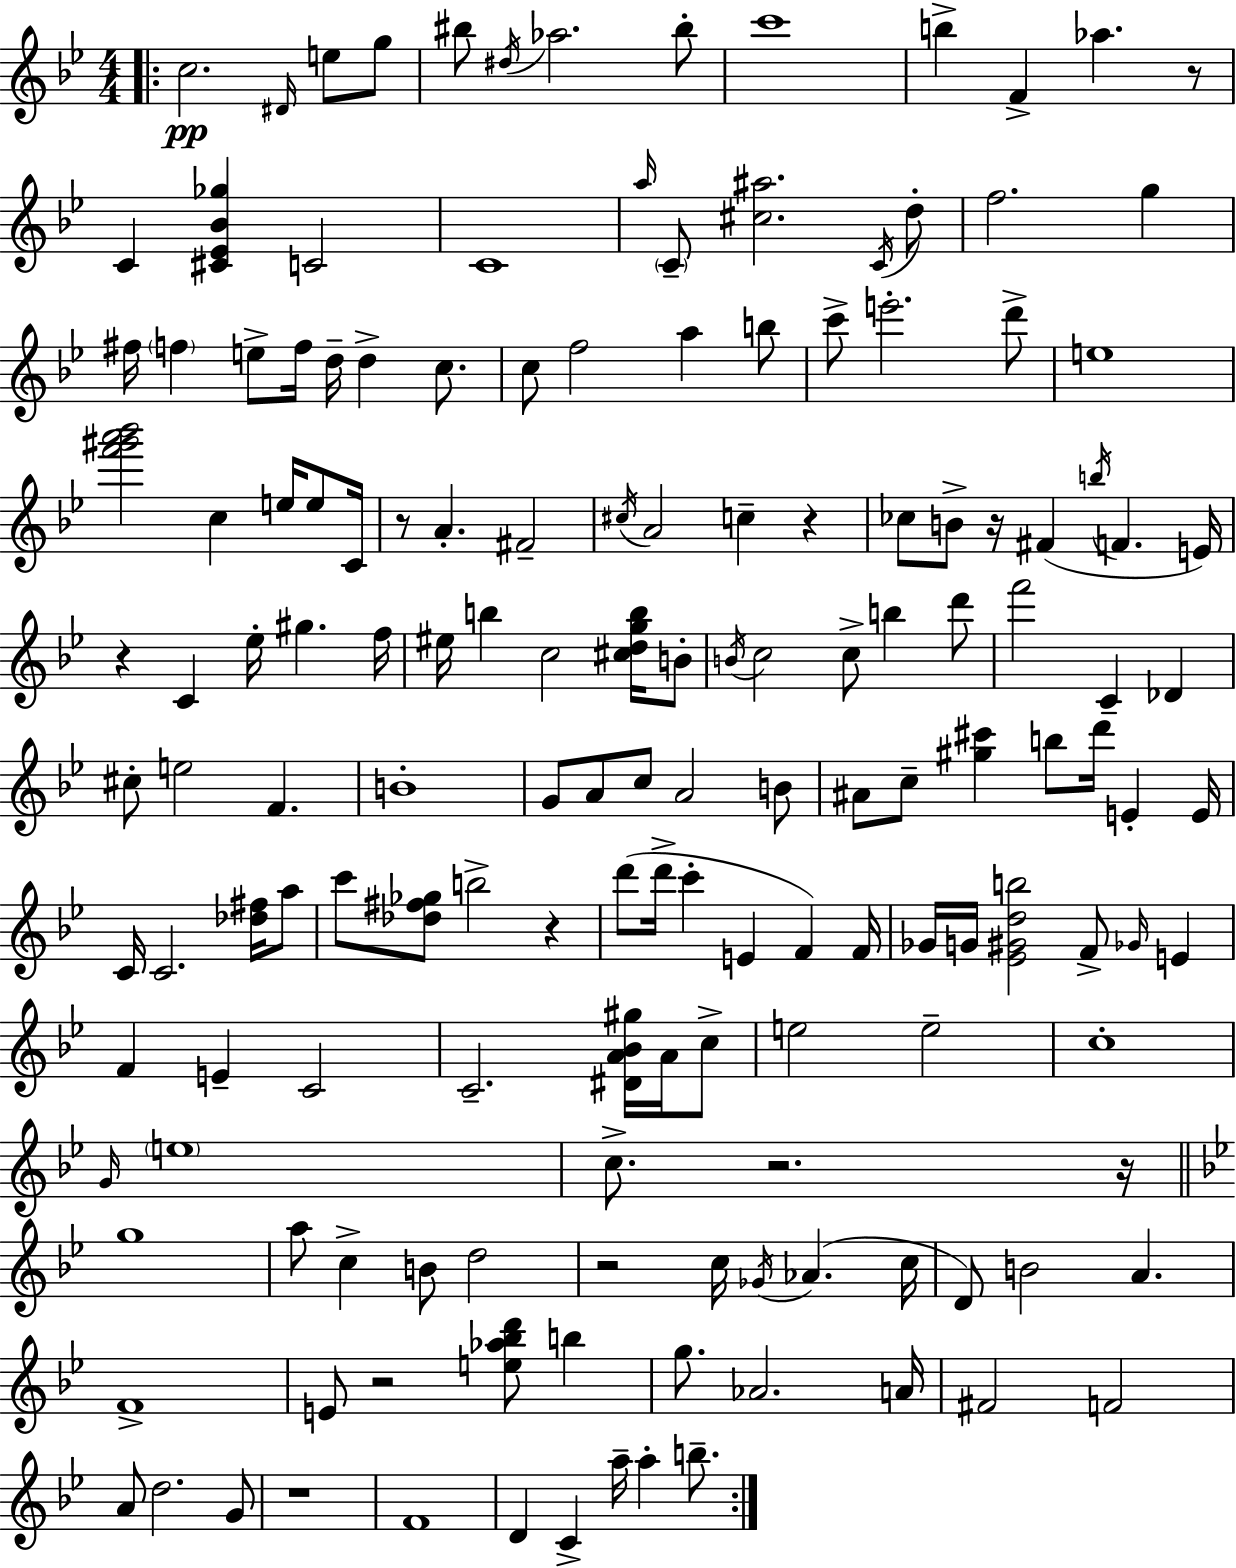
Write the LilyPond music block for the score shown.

{
  \clef treble
  \numericTimeSignature
  \time 4/4
  \key g \minor
  \repeat volta 2 { \bar ".|:" c''2.\pp \grace { dis'16 } e''8 g''8 | bis''8 \acciaccatura { dis''16 } aes''2. bis''8-. | c'''1 | b''4-> f'4-> aes''4. r8 | \break c'4 <cis' ees' bes' ges''>4 c'2 | c'1 | \grace { a''16 } \parenthesize c'8-- <cis'' ais''>2. \acciaccatura { c'16 } d''8-. | f''2. g''4 | \break fis''16 \parenthesize f''4 e''8-> f''16 d''16-- d''4-> c''8. | c''8 f''2 a''4 b''8 | c'''8-> e'''2.-. d'''8-> | e''1 | \break <f''' gis''' a''' bes'''>2 c''4 e''16 e''8 c'16 | r8 a'4.-. fis'2-- | \acciaccatura { cis''16 } a'2 c''4-- r4 | ces''8 b'8-> r16 fis'4( \acciaccatura { b''16 } f'4. e'16) | \break r4 c'4 ees''16-. gis''4. f''16 | eis''16 b''4 c''2 <cis'' d'' g'' b''>16 b'8-. | \acciaccatura { b'16 } c''2 c''8-> b''4 d'''8 | f'''2 c'4-- des'4 | \break cis''8-. e''2 f'4. | b'1-. | g'8 a'8 c''8 a'2 b'8 | ais'8 c''8-- <gis'' cis'''>4 b''8 d'''16 e'4-. e'16 | \break c'16 c'2. <des'' fis''>16 a''8 | c'''8 <des'' fis'' ges''>8 b''2-> r4 | d'''8( d'''16-> c'''4-. e'4 f'4) f'16 | ges'16 g'16 <ees' gis' d'' b''>2 f'8-> \grace { ges'16 } e'4 | \break f'4 e'4-- c'2 | c'2.-- <dis' a' bes' gis''>16 a'16 c''8-> | e''2 e''2-- | c''1-. | \break \grace { g'16 } \parenthesize e''1 | c''8.-> r2. r16 | \bar "||" \break \key bes \major g''1 | a''8 c''4-> b'8 d''2 | r2 c''16 \acciaccatura { ges'16 } aes'4.( c''16 | d'8) b'2 a'4. | \break f'1-> | e'8 r2 <e'' aes'' bes'' d'''>8 b''4 | g''8. aes'2. a'16 | fis'2 f'2 | \break a'8 d''2. g'8 | r1 | f'1 | d'4 c'4-> a''16-- a''4-. b''8.-- | \break }
}